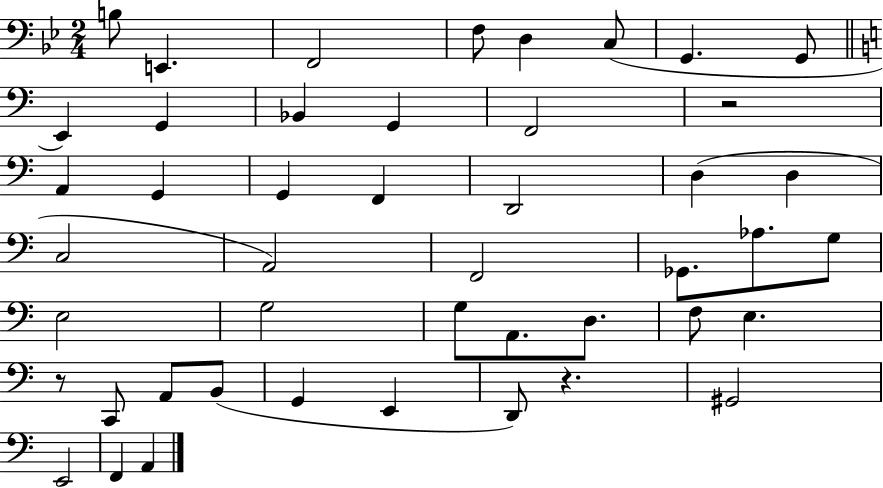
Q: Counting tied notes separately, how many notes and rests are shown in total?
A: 46